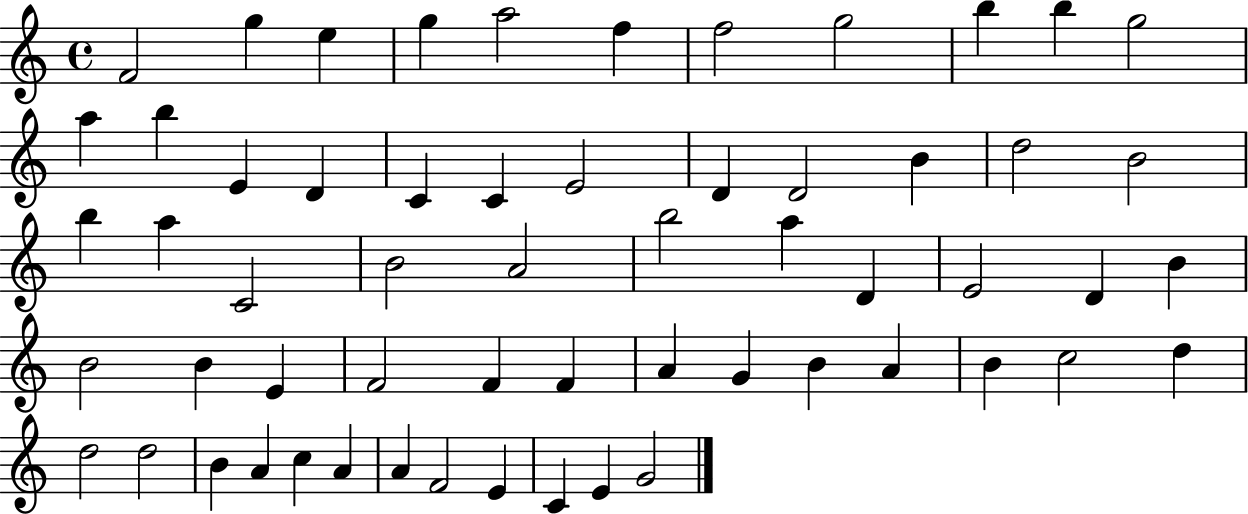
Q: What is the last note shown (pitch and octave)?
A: G4